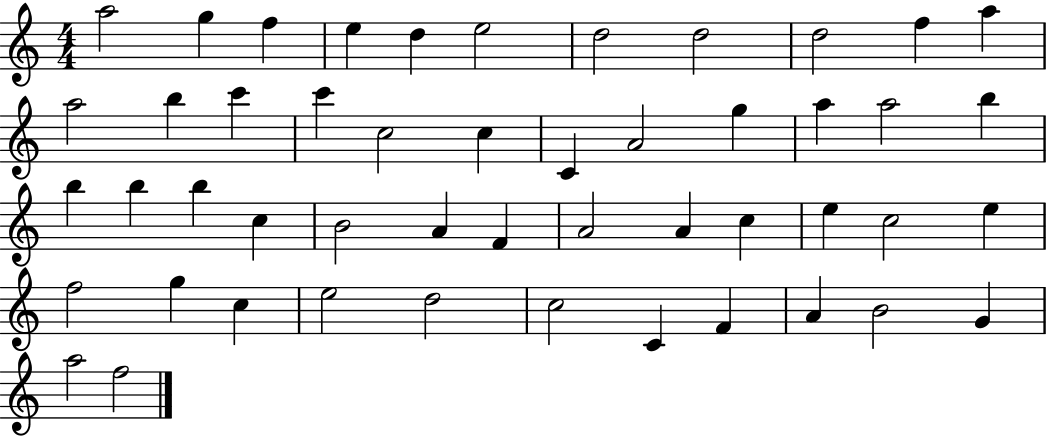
X:1
T:
M:4/4
L:1/8
K:C
a4 g2 f2 | e2 d2 e4 | d4 d4 | d4 f2 a2 |
a4 b2 c'2 | c'2 c4 c2 | C2 A4 g2 | a2 a4 b2 |
b2 b2 b2 c2 | B4 A2 F2 | A4 A2 c2 | e2 c4 e2 |
f4 g2 c2 | e4 d4 | c4 C2 F2 | A2 B4 G2 |
a4 f4 |]